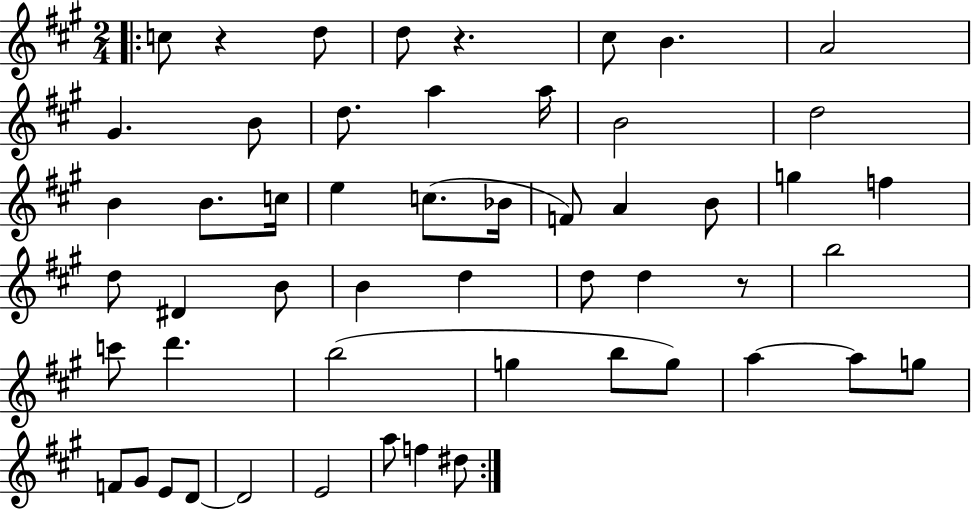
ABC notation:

X:1
T:
M:2/4
L:1/8
K:A
|: =c z2 d | d z3 | c B3 | A4 |
G3 B | d3/2 a2 a/2 | B4 | d4 |
B2 B3/2 =c/2 | e2 (=c3/2 _B/2 | =F) A2 B | =g2 =f2 |
d ^D2 B | B2 d2 | d d2 z | b4 |
=c' d'3 | (b4 | =g2 b =g) | a2- a =g |
=F G E D- | D4 | E4 | a =f2 ^d :|